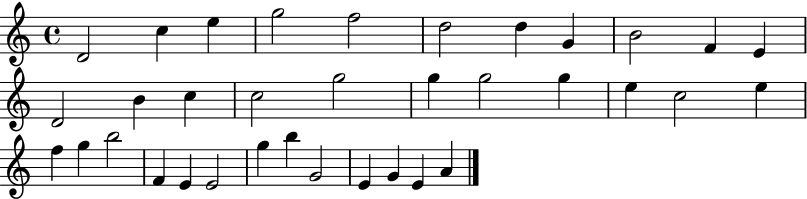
D4/h C5/q E5/q G5/h F5/h D5/h D5/q G4/q B4/h F4/q E4/q D4/h B4/q C5/q C5/h G5/h G5/q G5/h G5/q E5/q C5/h E5/q F5/q G5/q B5/h F4/q E4/q E4/h G5/q B5/q G4/h E4/q G4/q E4/q A4/q